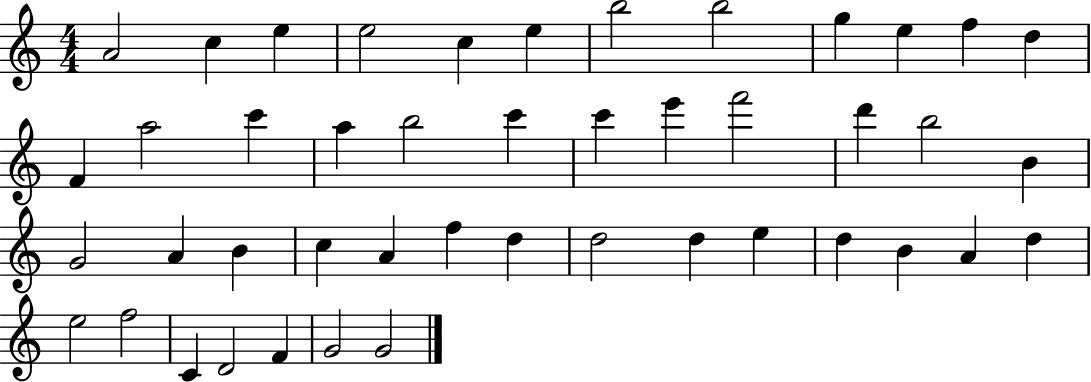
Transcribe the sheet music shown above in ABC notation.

X:1
T:
M:4/4
L:1/8
K:C
A4 c2 e2 | e4 c2 e2 | b4 b4 | g2 e2 f2 d2 |
F2 a4 c'2 | a2 b4 c'2 | c'2 e'2 f'4 | d'2 b4 B2 |
G4 A2 B2 | c2 A2 f2 d2 | d4 d2 e2 | d2 B2 A2 d2 |
e4 f4 | C2 D4 F2 | G4 G4 |]